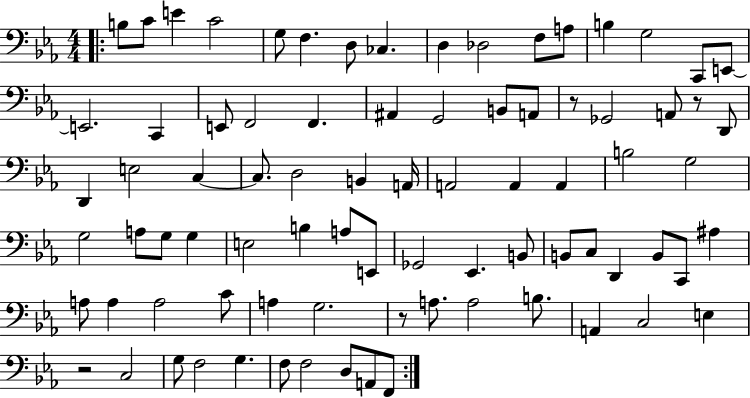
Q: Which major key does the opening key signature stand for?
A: Eb major